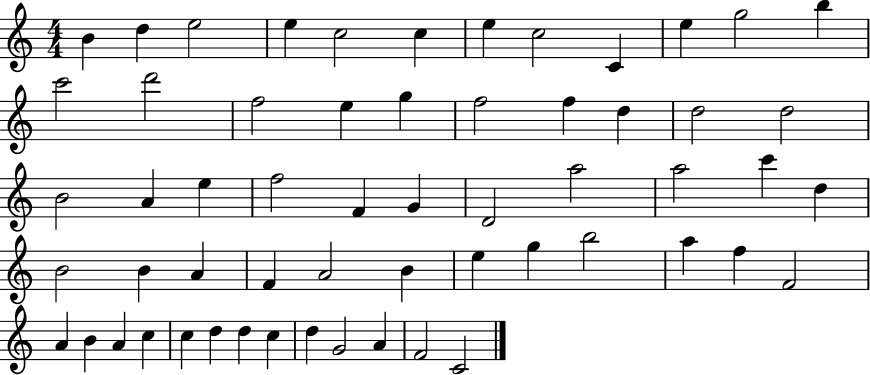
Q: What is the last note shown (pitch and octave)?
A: C4